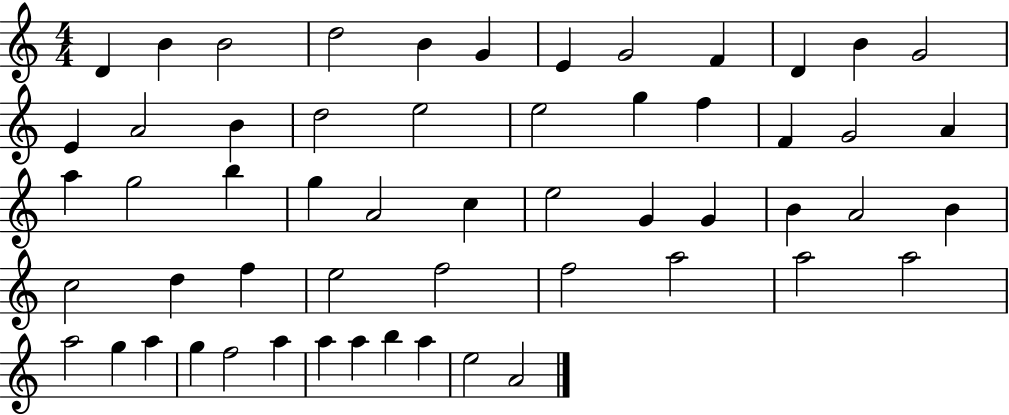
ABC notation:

X:1
T:
M:4/4
L:1/8
K:C
D2 B2 B4 | d4 B2 G2 | E2 G4 F2 | D2 B2 G4 |
E2 A4 B2 | d4 e4 | e4 g2 f2 | F2 G4 A2 |
a2 g4 b2 | g2 A4 c2 | e4 G2 G2 | B2 A4 B2 |
c4 d2 f2 | e4 f4 | f4 a4 | a4 a4 |
a4 g2 a2 | g2 f4 a2 | a2 a2 b2 a2 | e4 A4 |]